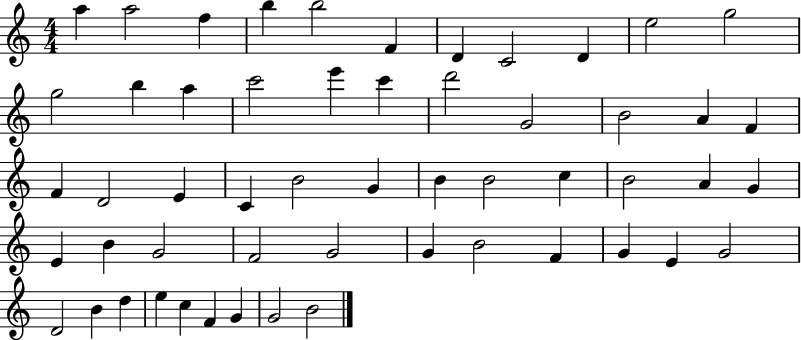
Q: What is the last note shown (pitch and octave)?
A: B4